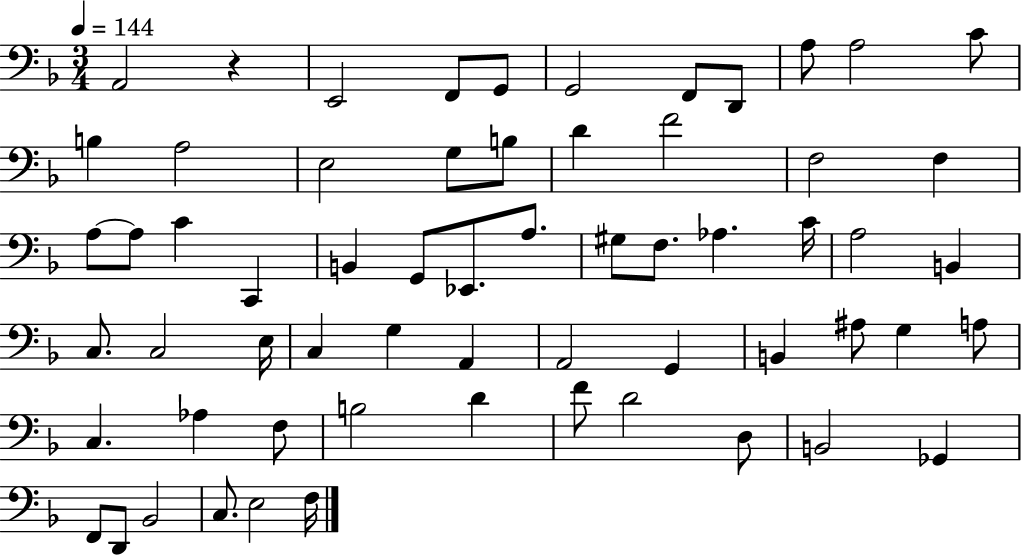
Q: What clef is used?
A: bass